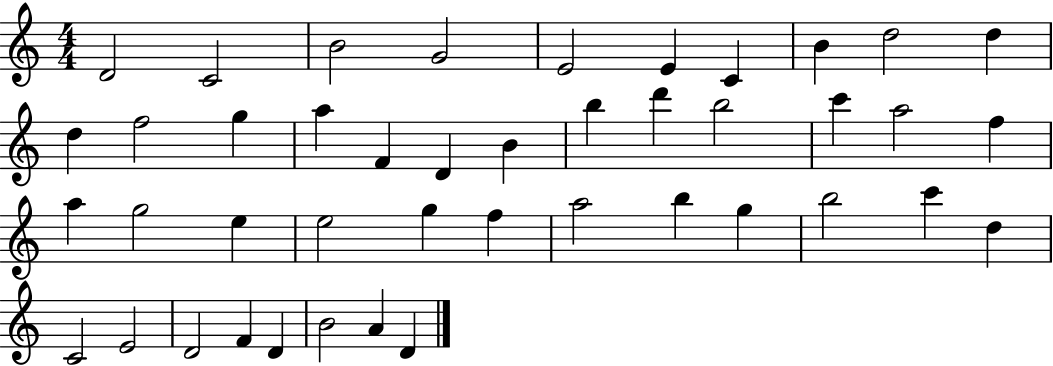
D4/h C4/h B4/h G4/h E4/h E4/q C4/q B4/q D5/h D5/q D5/q F5/h G5/q A5/q F4/q D4/q B4/q B5/q D6/q B5/h C6/q A5/h F5/q A5/q G5/h E5/q E5/h G5/q F5/q A5/h B5/q G5/q B5/h C6/q D5/q C4/h E4/h D4/h F4/q D4/q B4/h A4/q D4/q